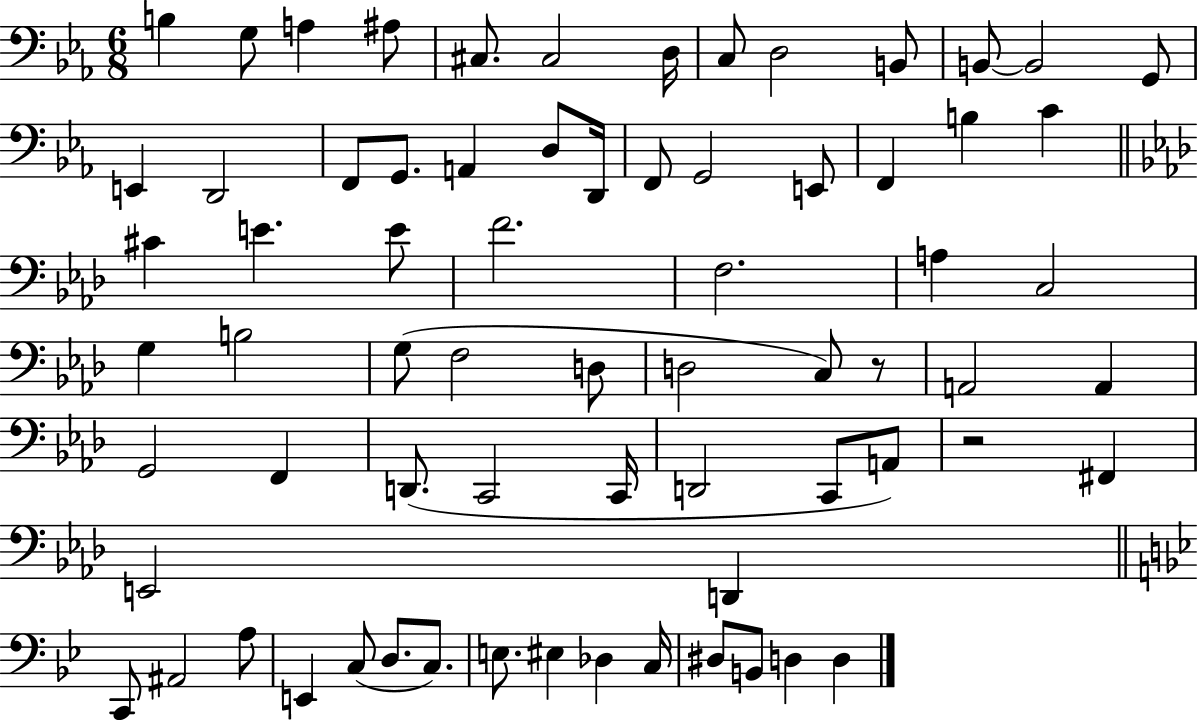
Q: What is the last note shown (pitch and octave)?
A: D3